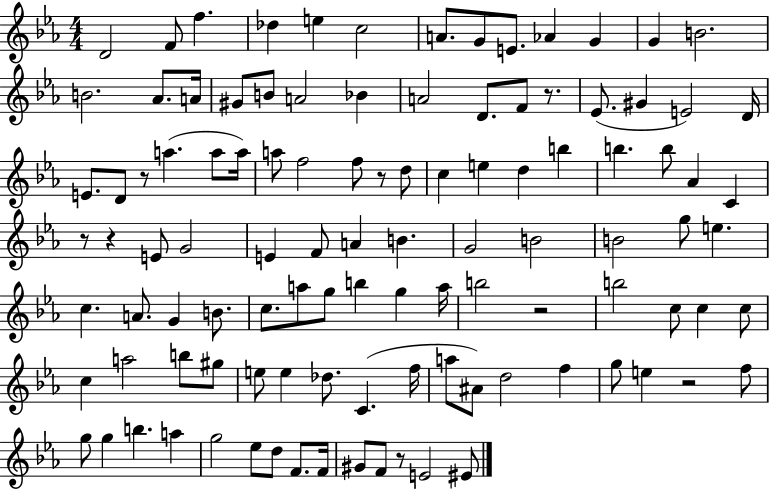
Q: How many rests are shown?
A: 8